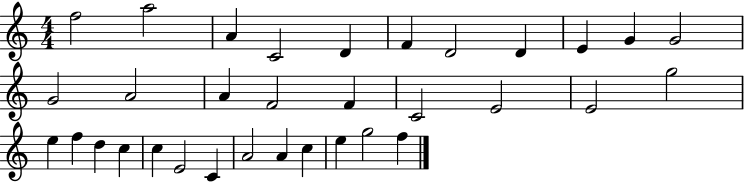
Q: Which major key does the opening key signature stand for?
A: C major